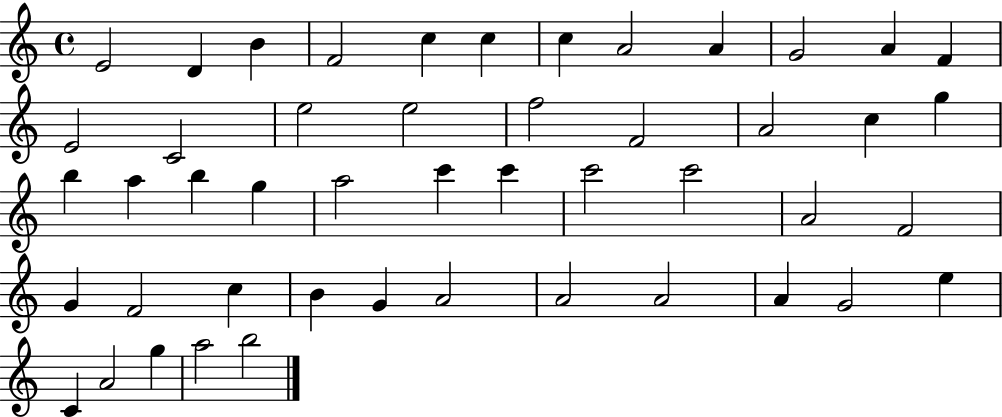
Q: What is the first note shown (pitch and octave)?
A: E4